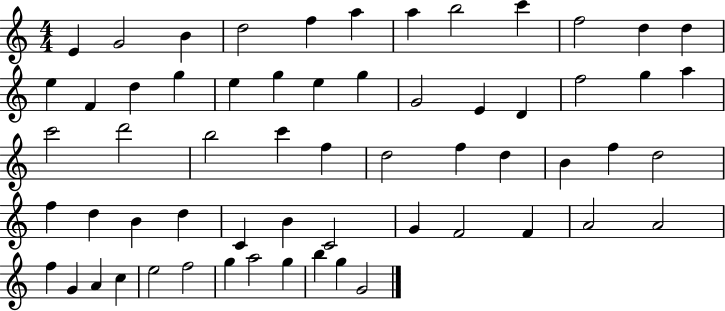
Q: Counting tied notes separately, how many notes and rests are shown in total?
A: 61